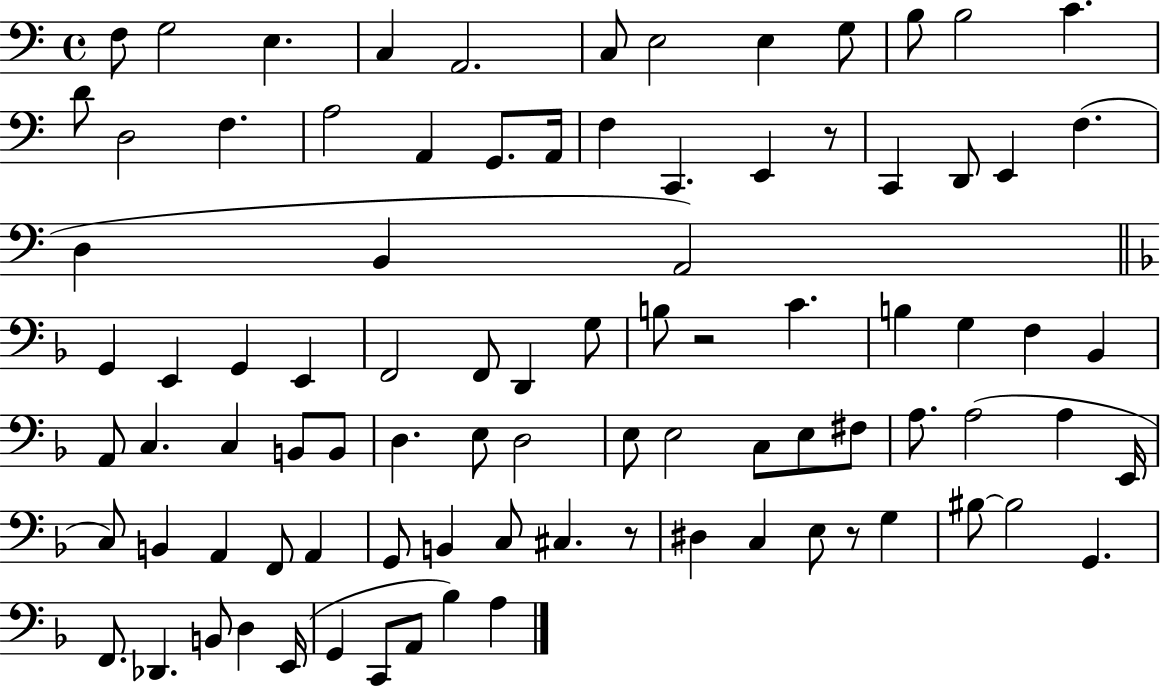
{
  \clef bass
  \time 4/4
  \defaultTimeSignature
  \key c \major
  f8 g2 e4. | c4 a,2. | c8 e2 e4 g8 | b8 b2 c'4. | \break d'8 d2 f4. | a2 a,4 g,8. a,16 | f4 c,4. e,4 r8 | c,4 d,8 e,4 f4.( | \break d4 b,4 a,2) | \bar "||" \break \key d \minor g,4 e,4 g,4 e,4 | f,2 f,8 d,4 g8 | b8 r2 c'4. | b4 g4 f4 bes,4 | \break a,8 c4. c4 b,8 b,8 | d4. e8 d2 | e8 e2 c8 e8 fis8 | a8. a2( a4 e,16 | \break c8) b,4 a,4 f,8 a,4 | g,8 b,4 c8 cis4. r8 | dis4 c4 e8 r8 g4 | bis8~ bis2 g,4. | \break f,8. des,4. b,8 d4 e,16( | g,4 c,8 a,8 bes4) a4 | \bar "|."
}